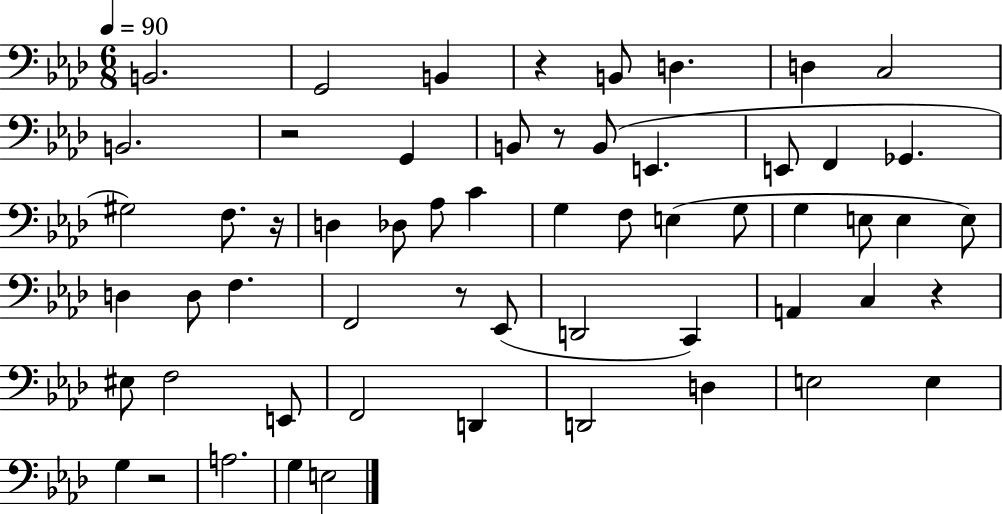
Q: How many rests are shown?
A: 7